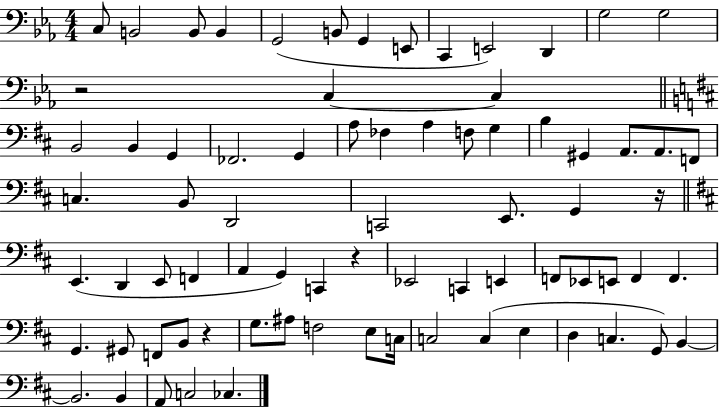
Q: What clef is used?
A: bass